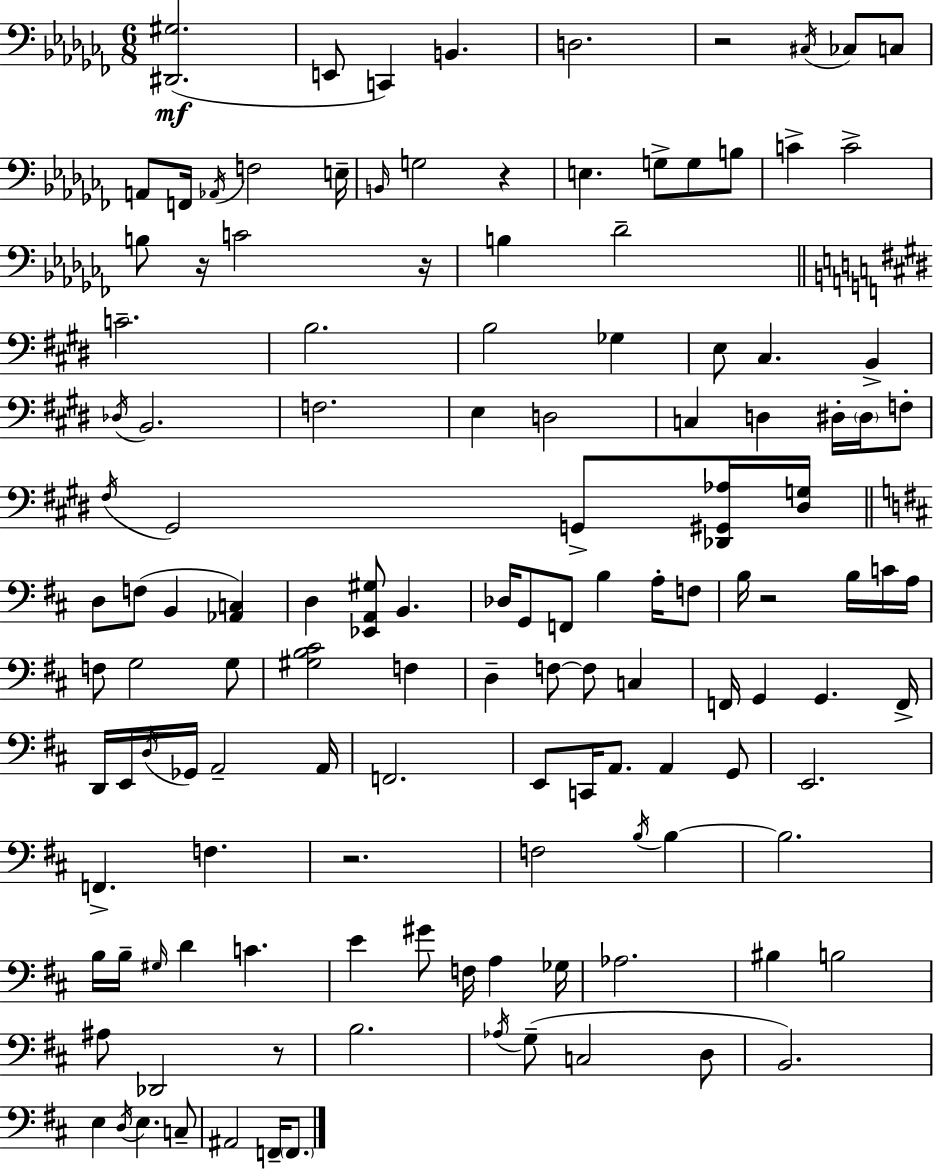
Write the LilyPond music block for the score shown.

{
  \clef bass
  \numericTimeSignature
  \time 6/8
  \key aes \minor
  <dis, gis>2.(\mf | e,8 c,4) b,4. | d2. | r2 \acciaccatura { cis16 } ces8 c8 | \break a,8 f,16 \acciaccatura { aes,16 } f2 e16-- | \grace { b,16 } g2 r4 | e4. g8-> g8 b8 | c'4-> c'2-> | \break b8 r16 c'2 r16 | b4 des'2-- | \bar "||" \break \key e \major c'2.-- | b2. | b2 ges4 | e8 cis4. b,4-> | \break \acciaccatura { des16 } b,2. | f2. | e4 d2 | c4 d4 dis16-. \parenthesize dis16 f8-. | \break \acciaccatura { fis16 } gis,2 g,8-> <des, gis, aes>16 <dis g>16 | \bar "||" \break \key d \major d8 f8( b,4 <aes, c>4) | d4 <ees, a, gis>8 b,4. | des16 g,8 f,8 b4 a16-. f8 | b16 r2 b16 c'16 a16 | \break f8 g2 g8 | <gis b cis'>2 f4 | d4-- f8~ f8 c4 | f,16 g,4 g,4. f,16-> | \break d,16 e,16 \acciaccatura { d16 } ges,16 a,2-- a,16 | f,2. | e,8 c,16 a,8. a,4 g,8 | e,2. | \break f,4.-> f4. | r2. | f2 \acciaccatura { b16 } b4~ | b2. | \break b16 b16-- \grace { gis16 } d'4 c'4. | e'4 gis'8 f16 a4 ges16 | aes2. | bis4 b2 | \break ais8 des,2 r8 | b2. | \acciaccatura { aes16 } g8--( c2 d8 | b,2.) | \break e4 \acciaccatura { d16 } e4. c8-- | ais,2 f,16-- \parenthesize f,8. | \bar "|."
}